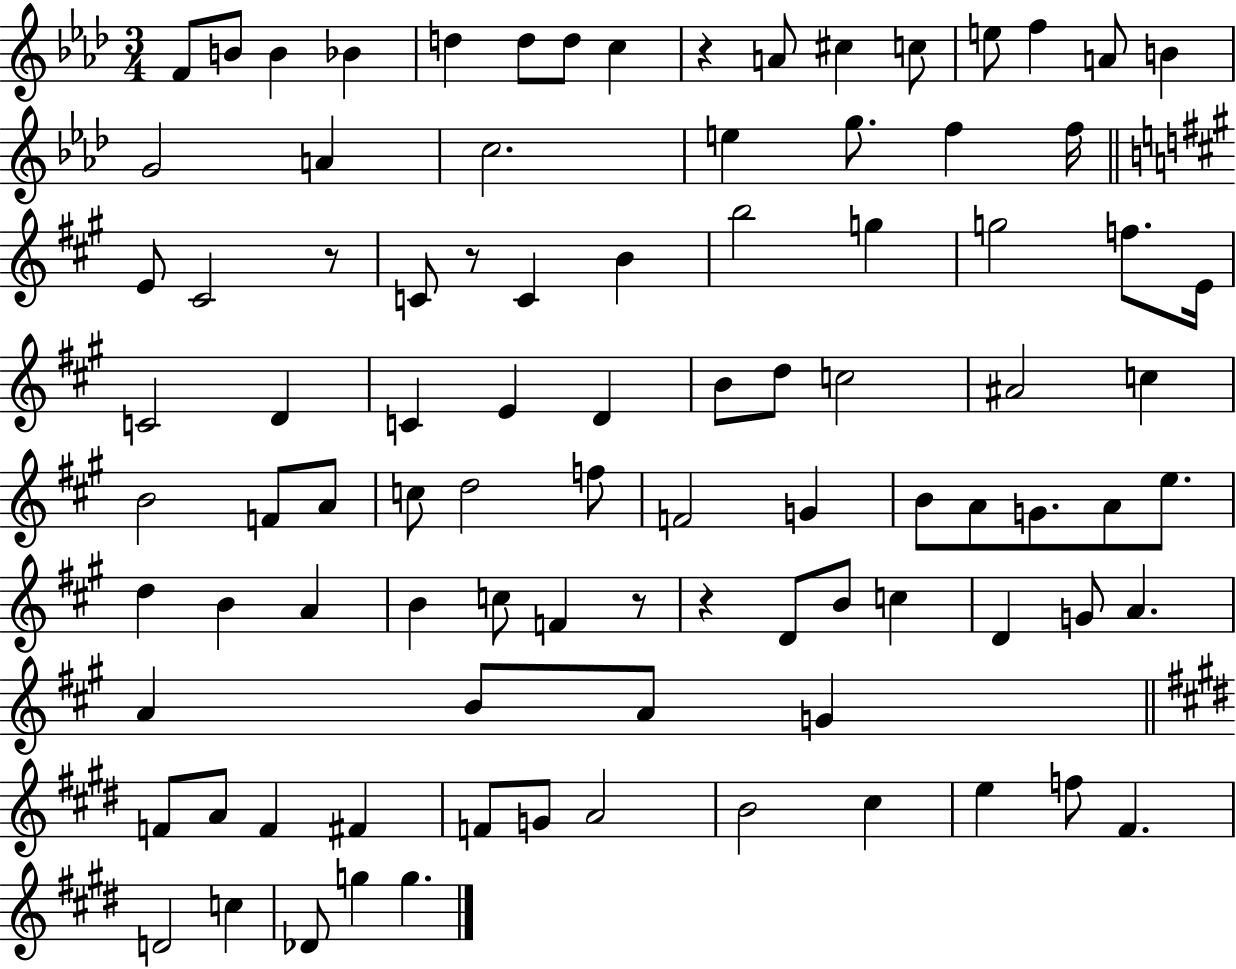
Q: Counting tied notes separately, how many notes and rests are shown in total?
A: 93